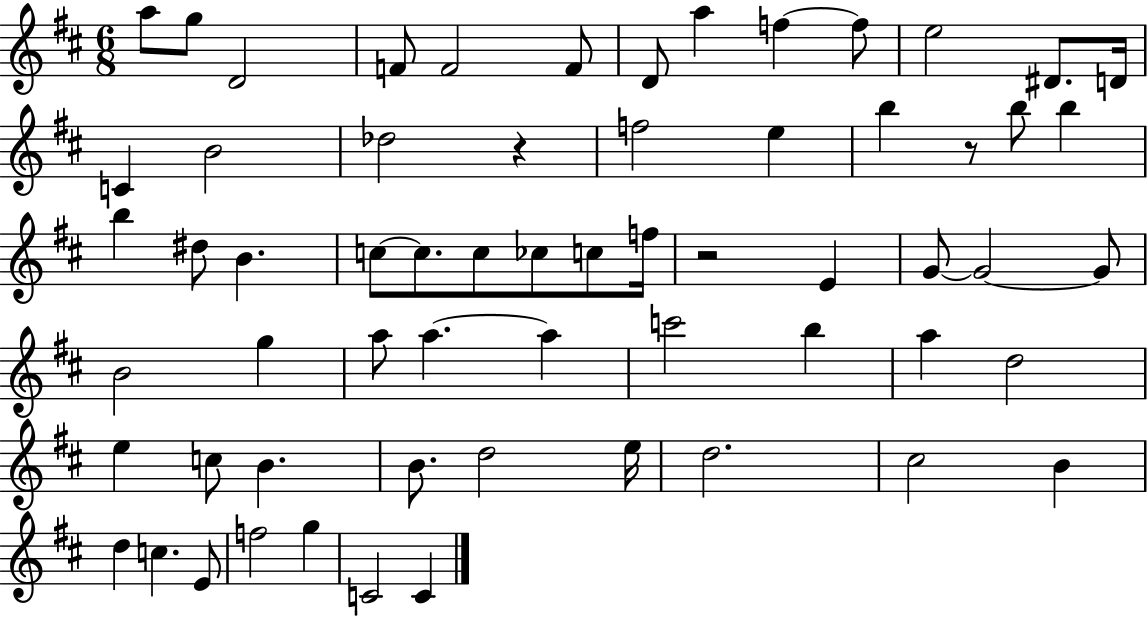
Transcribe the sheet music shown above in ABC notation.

X:1
T:
M:6/8
L:1/8
K:D
a g D4 | =F =F4 =F | D a2 =f2- =f | e4 ^D3/2 =D/2 |
=C2 B4 | _d4 z2 | =f4 e2 | b2 z b b2 |
b2 ^d B3 | =c- =c3/2 =c _c =c =f/2 | z4 E2 | G- G4- G |
B4 g2 | a a3- a2 | =c'4 b2 | a2 d4 |
e2 =c B3 | B3/2 d4 e/2 | d6 | c4 B2 |
d2 =c3 E | =f4 g2 | =C4 =C2 |]